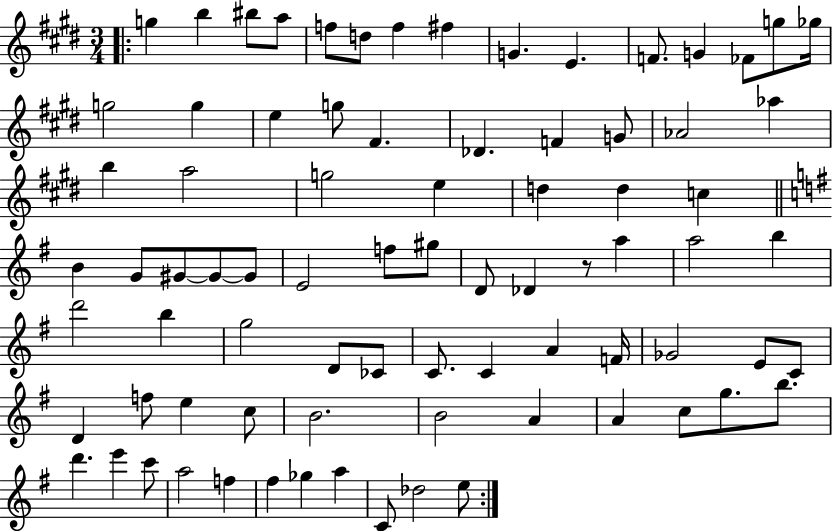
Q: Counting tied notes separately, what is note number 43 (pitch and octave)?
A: A5